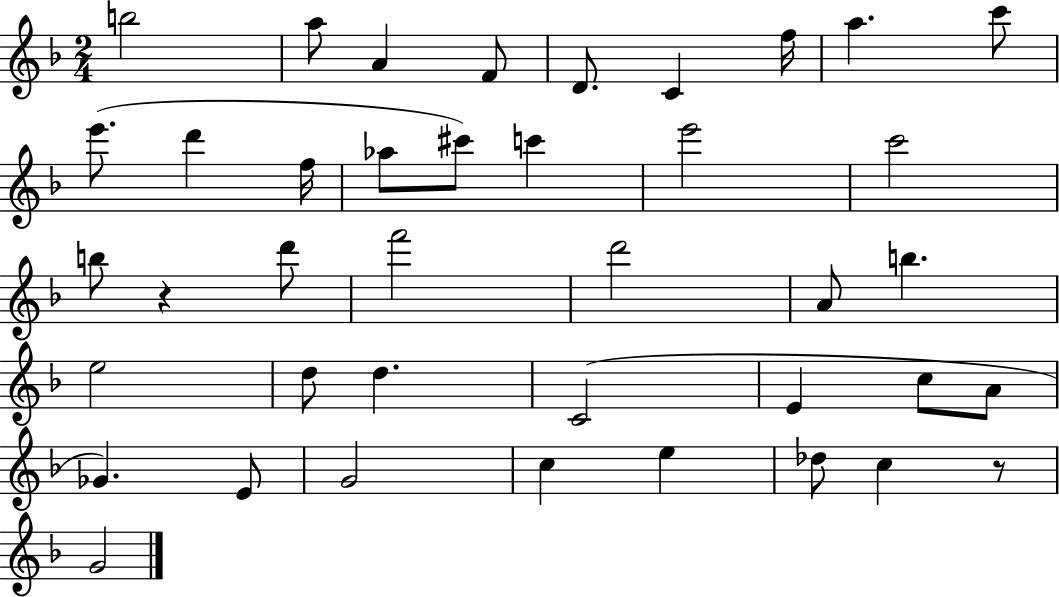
X:1
T:
M:2/4
L:1/8
K:F
=b4 | a A2 F | D3/2 C2 f/2 | a3 c' |
(e'3/2 d'2 f/2 | _a ^c') =c'2 | e'4 | c'4 |
=b z2 d' | f'4 | d'4 | A =b3 |
e4 | d d3 | (C4 | E2 c A |
_G3) E | G4 | c2 e2 | _d c2 z |
G4 |]